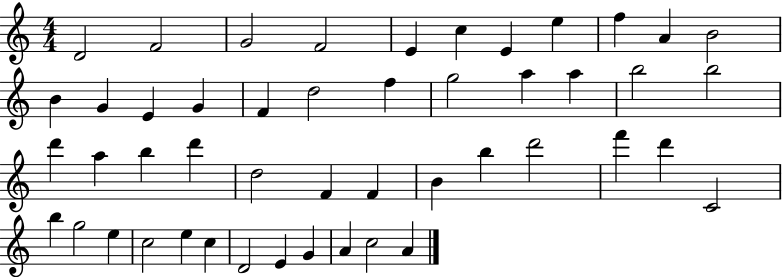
D4/h F4/h G4/h F4/h E4/q C5/q E4/q E5/q F5/q A4/q B4/h B4/q G4/q E4/q G4/q F4/q D5/h F5/q G5/h A5/q A5/q B5/h B5/h D6/q A5/q B5/q D6/q D5/h F4/q F4/q B4/q B5/q D6/h F6/q D6/q C4/h B5/q G5/h E5/q C5/h E5/q C5/q D4/h E4/q G4/q A4/q C5/h A4/q